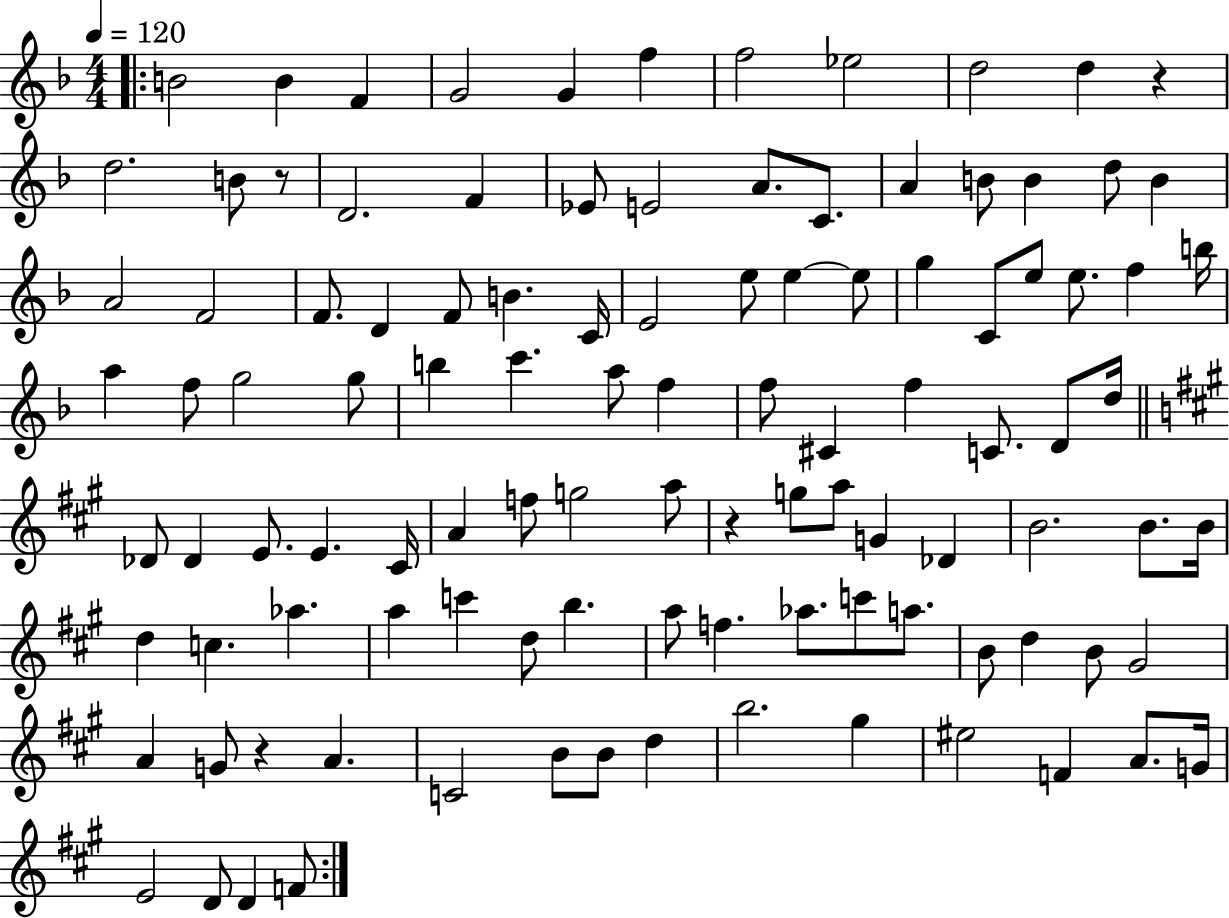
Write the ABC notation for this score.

X:1
T:
M:4/4
L:1/8
Q:1/4=120
K:F
|: =B4 =B2 F2 | G4 G2 f2 | f4 _e4 | d4 d2 z2 |
d6 =B z | D6 F2 | _E =E4 A3/2 C3/2 | A2 =B =B2 d =B2 |
A4 F4 | F3/2 D2 F =B3 C/2 | E4 e e2- e | g2 C e e3/2 f2 =b/2 |
a2 f g4 g | =b2 c'3 a f2 | f ^C2 f2 =C3/2 D d/2 ||
K:A
_D _D2 E3/2 E3 C/2 | A2 =f =g4 a | z2 =g a =G2 _D2 | B6 B3/2 B/2 |
d2 =c3 _a3 | a2 =c'2 d b3 | a =f3 _a3/2 =c' =a3/2 | B d2 B G4 |
A2 =G z2 A3 | =C4 B B d2 | b6 g2 | ^e4 =F2 A3/2 =G/2 |
E4 D D2 =F :|